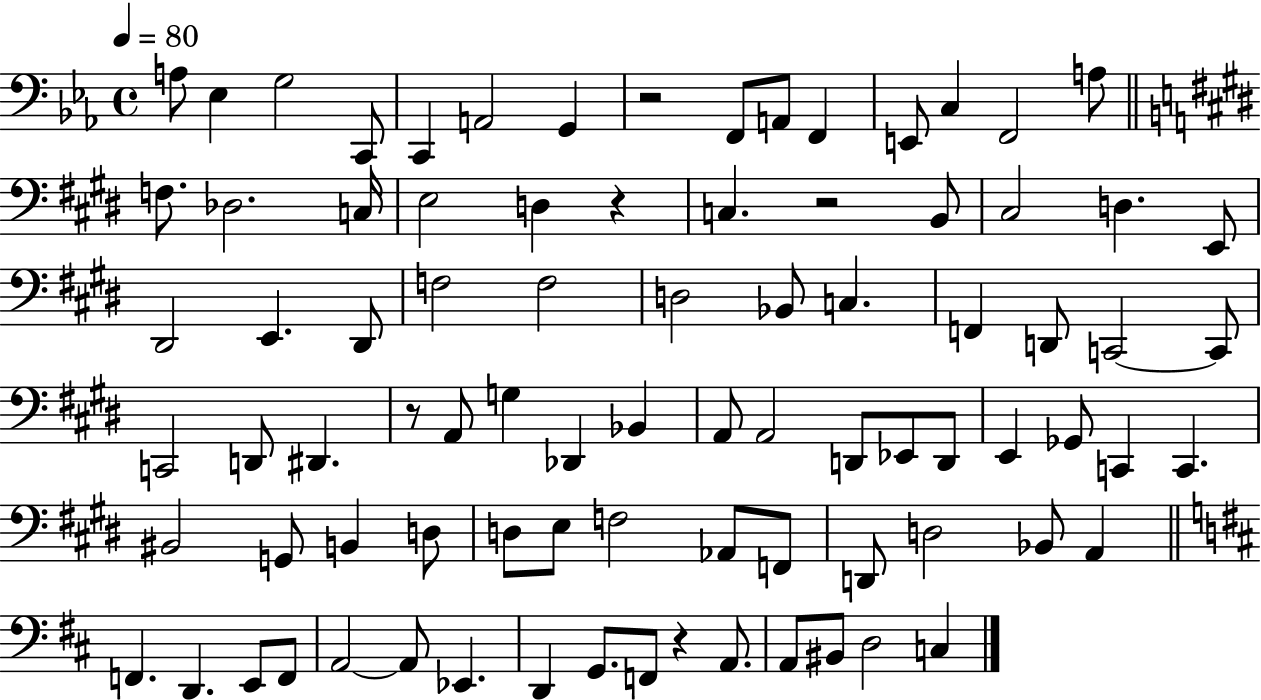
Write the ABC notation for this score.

X:1
T:
M:C
L:1/8
Q:1/4=80
K:Eb clef=bass
=A, E,2 G,4 C,, | C,,2 =A,,4 G,,2 | z4 F,, =A,, F,,2 | =E,, C,2 F,,4 =A, ||
K:E clef=bass
=F,3/2 _D,6 =C,/2 | E,4 =D,2 z2 | =C,3 z4 B,, | C,4 =D,3 E,, |
D,,4 E,,3 D,, | =F,4 =F,4 | =D,4 _B,, =C,3 | =F,,2 =D,, =C,,4- =C,, |
=C,,4 =D,, ^D,,3 | z A,, =G,2 _D,,2 _B,,2 | A,, A,,4 =D,, _E,, =D,, | E,,2 _G,, =C,,2 =C,,3 |
^B,,4 =G,, =B,,2 =D, | =D, E, =F,4 _A,, =F,, | =D,, =D,4 _B,, A,,2 ||
K:D clef=bass
=F,,3 D,,3 E,, =F,, | A,,4- A,, _E,,3 | D,,2 G,,3/2 =F,, z2 A,,3/2 | A,, ^B,, D,4 =C,2 |]